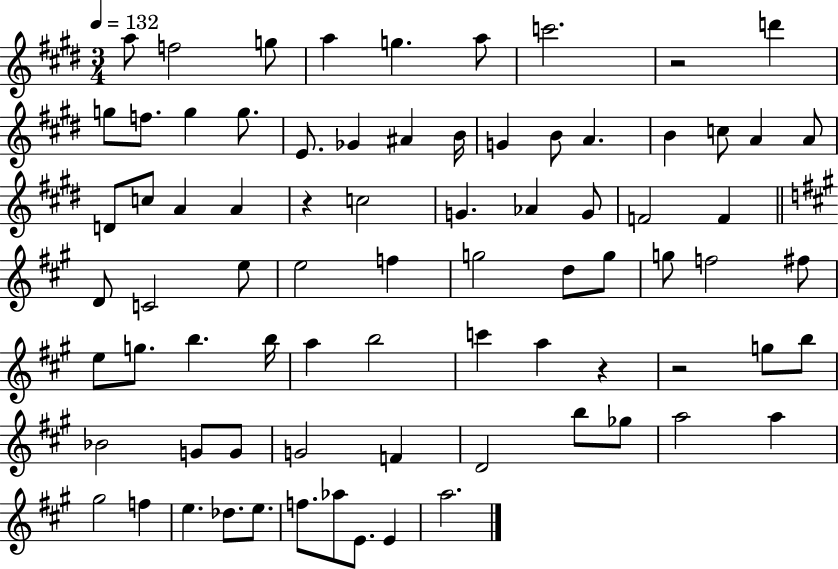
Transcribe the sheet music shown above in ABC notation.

X:1
T:
M:3/4
L:1/8
Q:1/4=132
K:E
a =f4 =g | a2 =g3 a | =c'6 | z4 =d'2 |
=g =f3/2 =g2 =g3/2 | E3/2 _G2 ^A2 B/2 | =G2 B A3 | B2 =c A2 A |
=D =c A2 A2 | z2 =c4 | =G3 _A2 =G | =F4 =F2 ||
K:A
D =C4 e | e4 =f2 | =g4 d =g | =g =f4 ^f |
e =g3/2 b3 b/2 | a2 b4 | =c'2 a2 z2 | z4 =g b |
_B4 =G =G | =G4 =F2 | D4 b _g | a4 a2 |
g4 =f2 | e3 _d3/2 e3/2 | =f3/2 _a E3/2 E2 | a6 |]